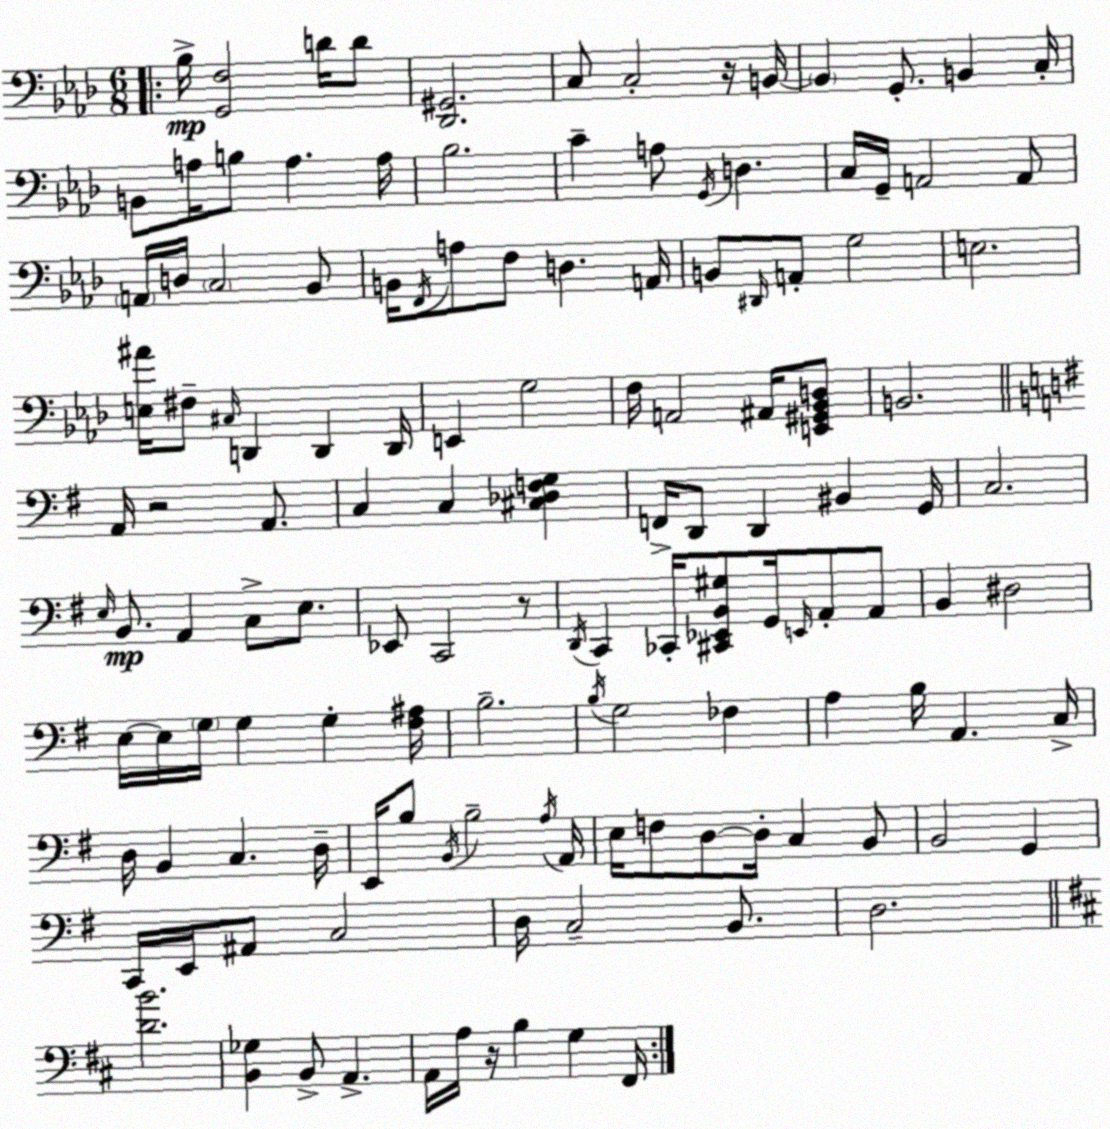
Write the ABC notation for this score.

X:1
T:
M:6/8
L:1/8
K:Fm clef=bass
|: !mp!!accent!B,/2 [G,,F,]4 =D/2 =D | [D,,^G,,]6 | C, .C,4 z/2 =B,,/2- | =B,,2 .G,,3/2 =B,,2 .C,/2 |
=B,, =A,/2 =B, =A,3 =A,/2 | B,6 | !tenuto!C2 =A, {/G,,/2} =D,3 | C,/2 !tenuto!G,,/2 =A,,4 =A,, |
=A,,/2 =D,/2 C,4 B,, | =B,,/2 {/F,,/2} =A, F, =D,3 =A,,/2 | =B,, {^D,,/2} .=A,, G,4 | =E,6 |
[=E,^A]/2 !tenuto!^F, {^C,/2} =D,,2 =D,,2 =D,,/2 | =E,,2 G,4 | F,/2 =A,,4 ^A,,/2 [=E,,^G,,B,,=D,] | =B,,6 ||
K:G clef=bass
A,,/2 z4 A,,3/2 | C,2 C,2 [^C,_D,=F,G,]2 | !accent!=F,,/2 D,, D,,2 ^B,,2 G,,/2 | C,6 |
{E,/2} !mp!B,,3/2 A,,2 !accent!C, E,3/2 | _E,, C,,4 z | {/D,,/2} C,,2 ._C,,/2 [^C,,_E,,B,,^G,] =G,,/2 {=E,,/2} .A,, A,, | B,,2 ^D,4 |
E,/2- E,/2 G,/2 G,2 .G,2 [F,^A,]/2 | !tenuto!B,6 | {/B,/2} G,4 _F,2 | A,2 B,/2 A,,3 !accent!C,/2 |
D,/2 B,,2 C,3 !tenuto!D,/2 | E,,/2 B, {/B,,/2} !tenuto!B,4 {/A,/2} A,,/2 | E,/2 =F, D,- .D,/2 C,2 B,, | B,,4 G,,2 |
C,,/2 E,,/2 ^A,, C,4 | D,/2 !tenuto!C,4 B,,3/2 | D,6 ||
K:D clef=bass
[DB]6 | [B,,_G,]2 !accent!B,, !accent!A,,3 | A,,/2 A,/2 z/2 B,2 G,2 F,,/2 :|